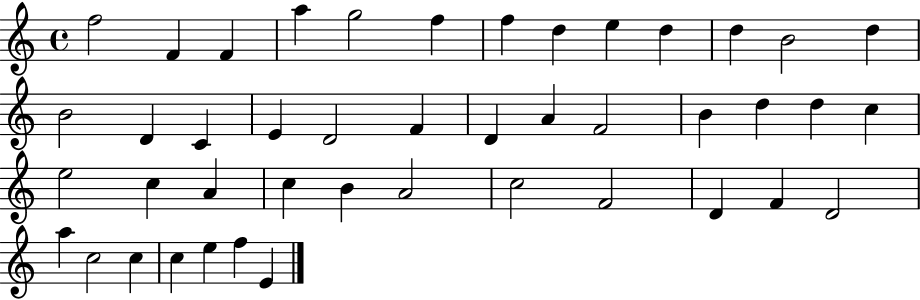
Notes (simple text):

F5/h F4/q F4/q A5/q G5/h F5/q F5/q D5/q E5/q D5/q D5/q B4/h D5/q B4/h D4/q C4/q E4/q D4/h F4/q D4/q A4/q F4/h B4/q D5/q D5/q C5/q E5/h C5/q A4/q C5/q B4/q A4/h C5/h F4/h D4/q F4/q D4/h A5/q C5/h C5/q C5/q E5/q F5/q E4/q